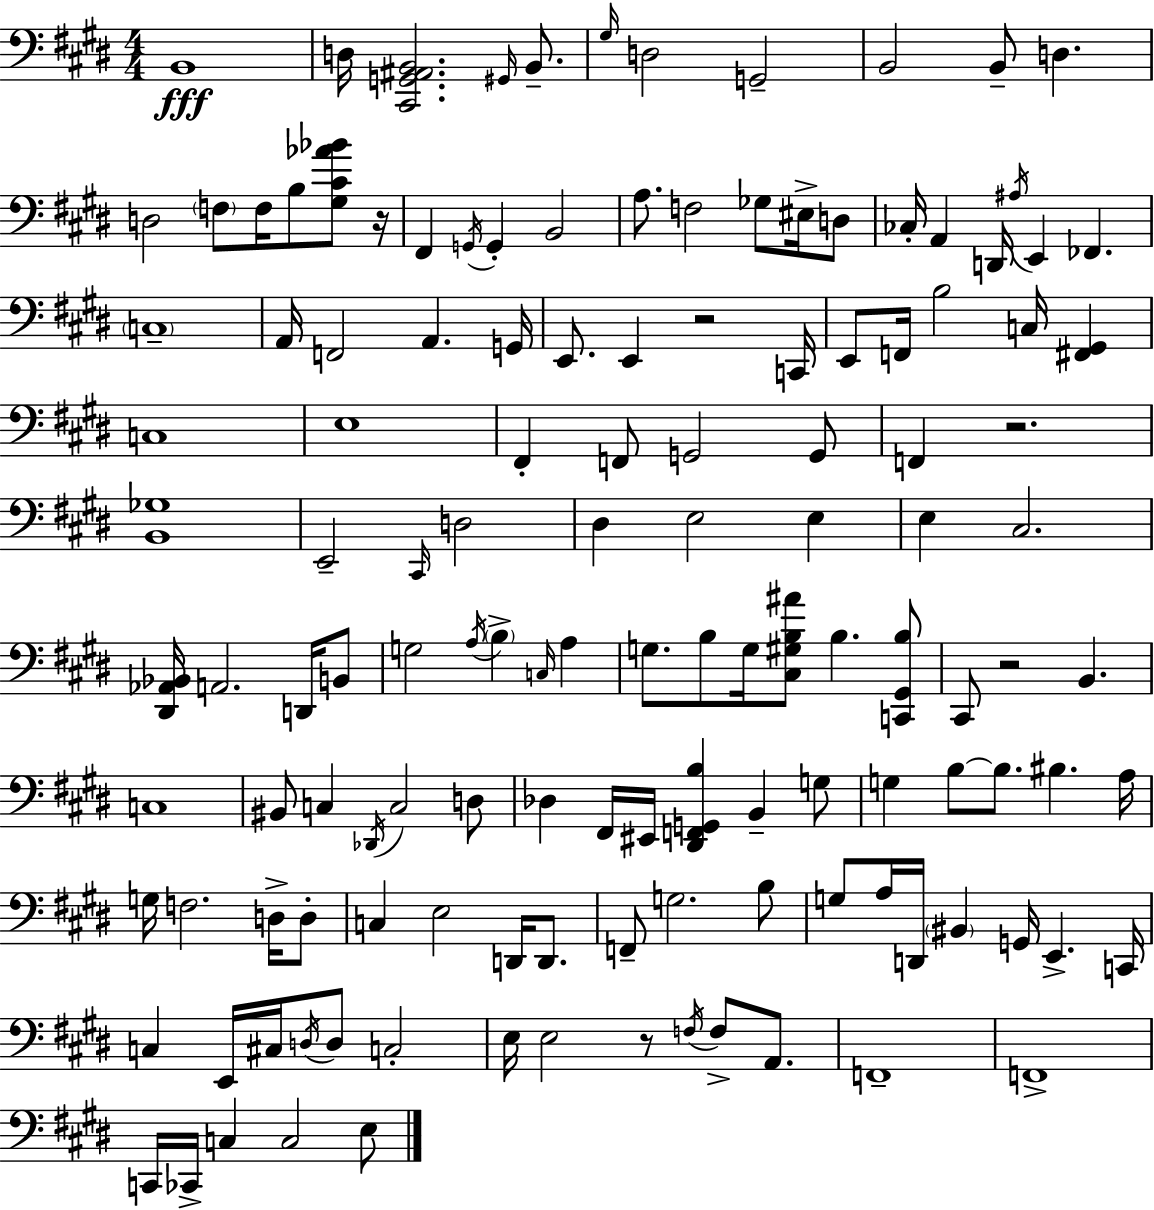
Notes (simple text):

B2/w D3/s [C#2,G2,A#2,B2]/h. {G#2/s} B2/e. {G#3/s} D3/h G2/h B2/h B2/e D3/q. D3/h F3/e F3/s B3/e [G#3,C#4,Ab4,Bb4]/e R/s F#2/q {G2/s} G2/q B2/h A3/e. F3/h Gb3/e E#3/s D3/e Cb3/s A2/q D2/s {A#3/s} E2/q Fb2/q. C3/w A2/s F2/h A2/q. G2/s E2/e. E2/q R/h C2/s E2/e F2/s B3/h C3/s [F#2,G#2]/q C3/w E3/w F#2/q F2/e G2/h G2/e F2/q R/h. [B2,Gb3]/w E2/h {C#2/s} D3/h D#3/q E3/h E3/q E3/q C#3/h. [D#2,Ab2,Bb2]/s A2/h. D2/s B2/e G3/h {A3/s} B3/q {C3/s} A3/q G3/e. B3/e G3/s [C#3,G#3,B3,A#4]/e B3/q. [C2,G#2,B3]/e C#2/e R/h B2/q. C3/w B#2/e C3/q {Db2/s} C3/h D3/e Db3/q F#2/s E#2/s [D#2,F2,G2,B3]/q B2/q G3/e G3/q B3/e B3/e. B#3/q. A3/s G3/s F3/h. D3/s D3/e C3/q E3/h D2/s D2/e. F2/e G3/h. B3/e G3/e A3/s D2/s B#2/q G2/s E2/q. C2/s C3/q E2/s C#3/s {D3/s} D3/e C3/h E3/s E3/h R/e {F3/s} F3/e A2/e. F2/w F2/w C2/s Cb2/s C3/q C3/h E3/e